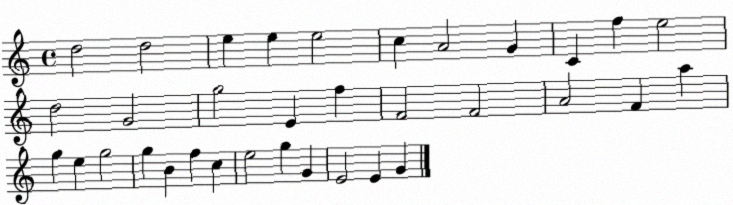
X:1
T:
M:C
L:1/8
K:C
d4 d4 | e2 e2 e4 | c2 A4 G2 | C2 f2 e4 |
d4 G4 | g4 E2 f2 | F4 F4 | A4 F2 a2 |
g2 e2 g4 | g2 B2 f2 c2 | e4 g2 G2 | E4 E2 G2 |]